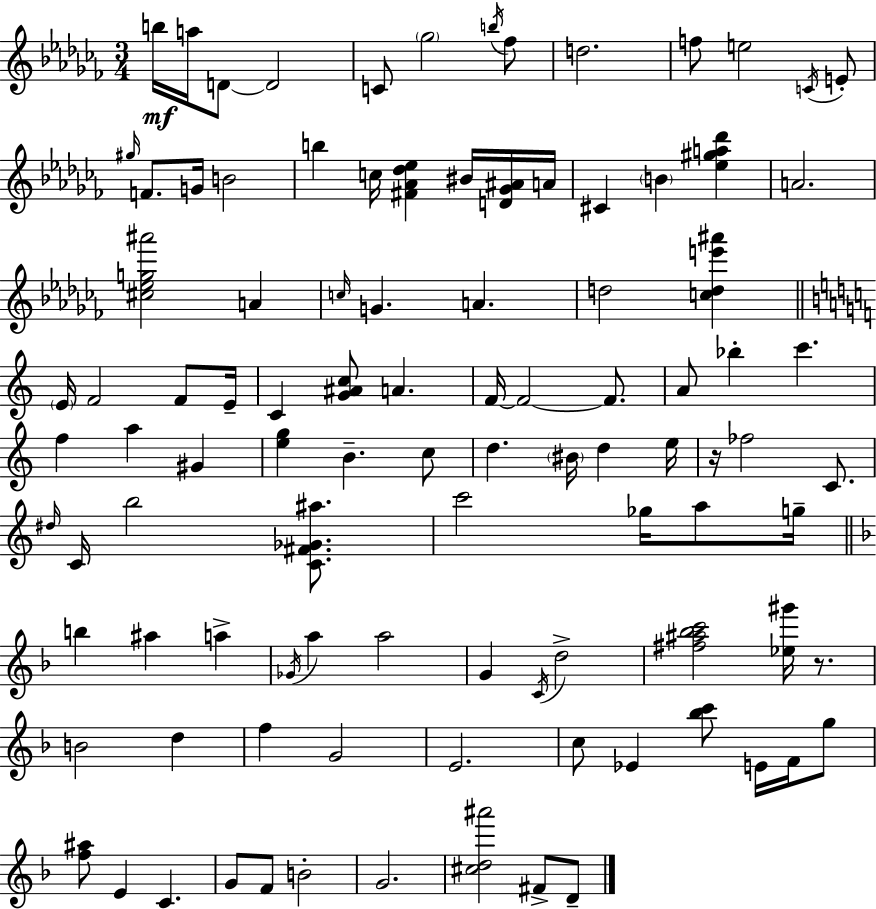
B5/s A5/s D4/e D4/h C4/e Gb5/h {B5/s} Fb5/e D5/h. F5/e E5/h {C4/s} E4/e {G#5/s} F4/e. G4/s B4/h B5/q C5/s [F#4,Ab4,Db5,Eb5]/q B#4/s [D4,Gb4,A#4]/s A4/s C#4/q B4/q [Eb5,G#5,A5,Db6]/q A4/h. [C#5,Eb5,G5,A#6]/h A4/q {C5/s} G4/q. A4/q. D5/h [C5,D5,E6,A#6]/q E4/s F4/h F4/e E4/s C4/q [G4,A#4,C5]/e A4/q. F4/s F4/h F4/e. A4/e Bb5/q C6/q. F5/q A5/q G#4/q [E5,G5]/q B4/q. C5/e D5/q. B#4/s D5/q E5/s R/s Fb5/h C4/e. {D#5/s} C4/s B5/h [C4,F#4,Gb4,A#5]/e. C6/h Gb5/s A5/e G5/s B5/q A#5/q A5/q {Gb4/s} A5/q A5/h G4/q {C4/s} D5/h [F#5,A#5,Bb5,C6]/h [Eb5,G#6]/s R/e. B4/h D5/q F5/q G4/h E4/h. C5/e Eb4/q [Bb5,C6]/e E4/s F4/s G5/e [F5,A#5]/e E4/q C4/q. G4/e F4/e B4/h G4/h. [C#5,D5,A#6]/h F#4/e D4/e